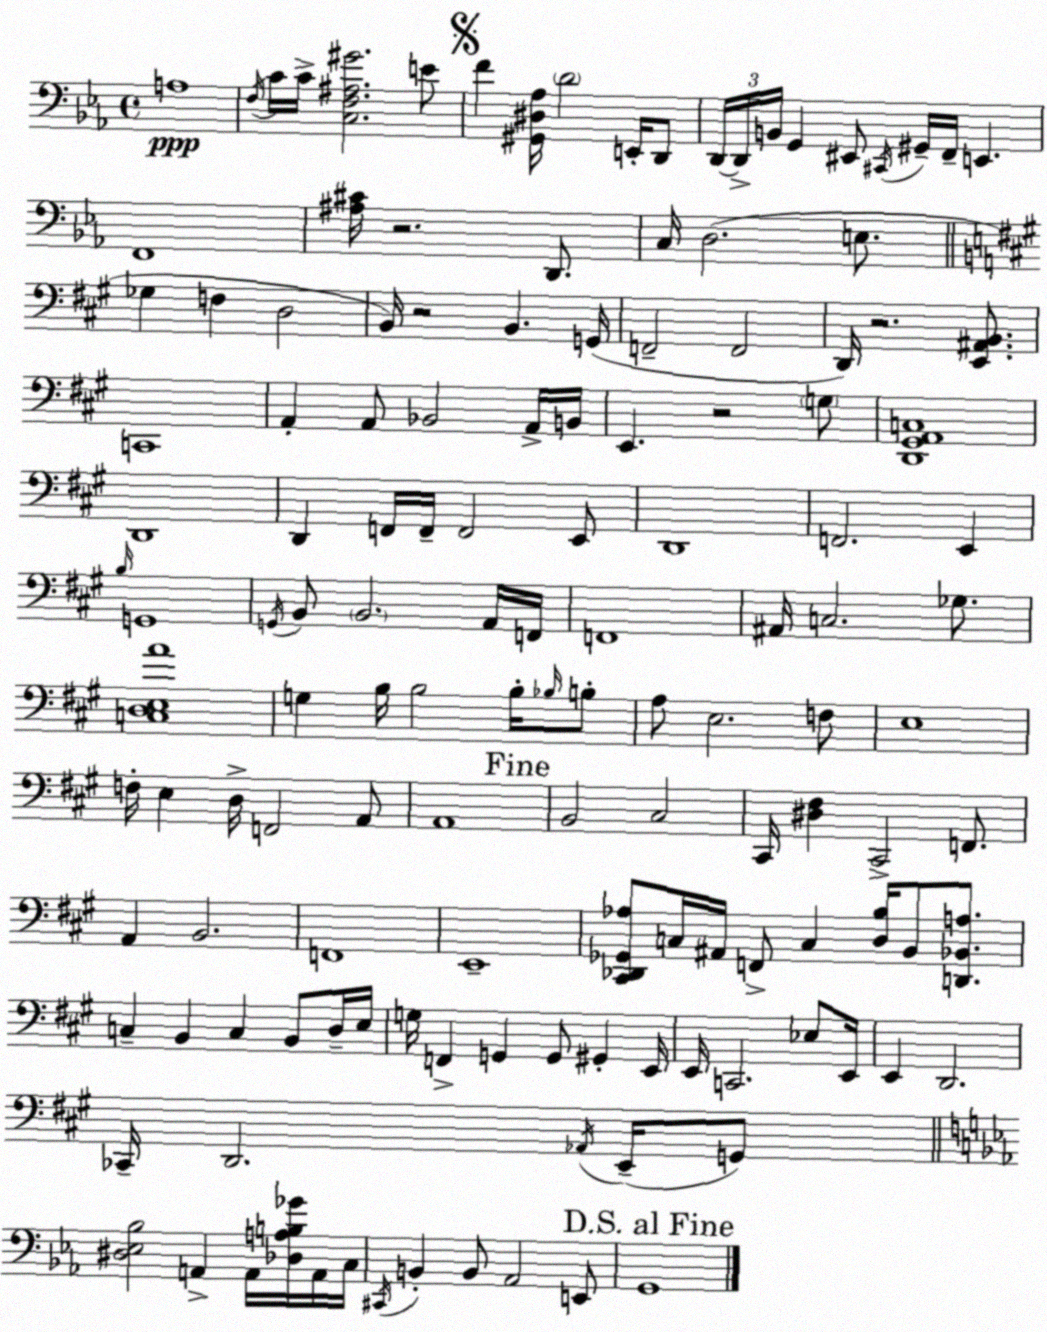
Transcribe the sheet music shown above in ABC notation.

X:1
T:
M:C
L:1/8
K:Eb clef=bass
!ppp!=A,8 | {/F,/2} C/2 !accent!C/2 [C,F,^A,^G]6 =E !segno!| F2 [^G,,^D,A,]/2 =D4 .=E,,/2 =D,, | (3D,,/2- !accent!D,,/2 =B,,/2 G,,2 ^E,, {/^C,,/2} !tenuto!^G,,/2 !tenuto!F,,/2 =E,,3 |
F,,8 | [^A,^C]/2 z6 D,,3/2 | C,/2 (D,6 =E,3/2 ||
K:A clef=bass
_G,2 =F,2 D,4 | B,,/2) z4 B,,3 (=G,,/2 | !tenuto!=F,,4 =F,,4 | D,,/2) z6 [E,,^A,,B,,]3/2 |
=C,,8 | .A,,2 A,, _B,,4 !accent!A,,/2 =B,,/2 | E,,3 z4 =G, | [D,,G,,A,,=C,]8 |
D,,8 | D,,2 =F,,/2 !tenuto!=F,,/2 =F,,4 E,, | D,,8 | =F,,6 E,,2 |
{B,/2} =G,,8 | {/=G,,/2} B,, B,,6 A,,/2 =F,,/2 | =F,,8 | ^A,,/2 =C,6 _G,3/2 |
[=C,D,E,A]8 | =G,2 B,/2 B,4 .B,/2 {_B,/2} .=B, | A, E,6 =F, | E,8 |
.=F,/2 E,2 !accent!D,/2 =F,,4 A,, | A,,8 "^Fine"| B,,4 C,4 | C,,/2 [^D,F,]2 !accent!C,,4 =F,,3/2 |
A,,2 B,,6 | =F,,8 | !tenuto!E,,8 | [C,,_D,,_G,,_A,] =C,/2 ^A,,/2 !accent!=F,, =C,2 [=D,B,]/2 B,, [=D,,_B,,=A,]3/2 |
!tenuto!=C,2 B,,2 =C,2 B,, !tenuto!D,/2 E,/2 | =G,/2 !accent!=F,,2 =G,,2 =G,, .^G,,2 E,,/2 | E,,/2 =C,,6 _E, =E,,/2 | E,,2 D,,6 |
!tenuto!_C,,/2 D,,6 {/_A,,/2} (!tenuto!E,,/2 =G,,) ||
K:Eb clef=bass
[^D,E,B,]4 !accent!=A,,2 =A,,/2 [_D,=A,=B,_G]/2 =A,,/2 C,/2 | {/^C,,/2} .=B,,2 =B,, A,,4 =E,, | G,,8 "^D.S. al Fine"|]